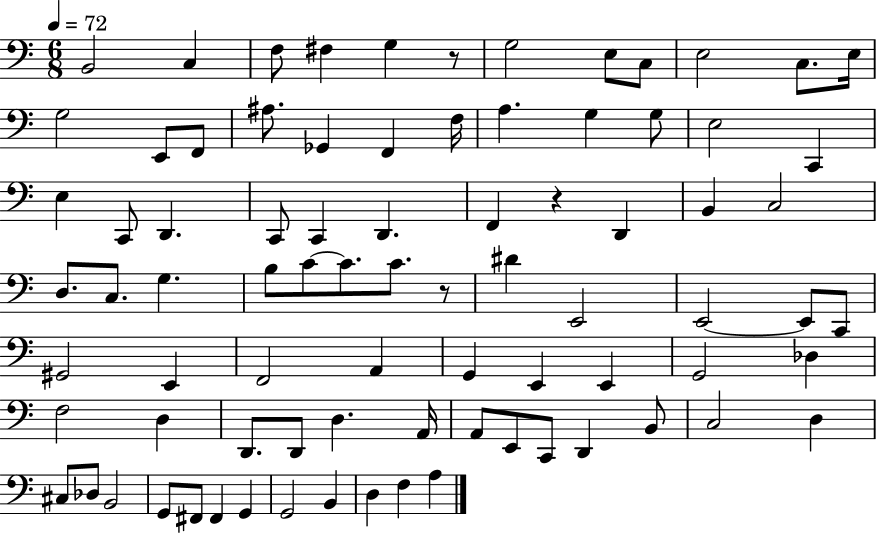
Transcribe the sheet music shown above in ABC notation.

X:1
T:
M:6/8
L:1/8
Q:1/4=72
K:C clef=bass
B,,4 C,2 | F, ^F,2 G,2 z | G,4 E, C, | E,4 C,3/2 E,/2 |
G,4 E,, F,, | ^A,3/2 _G,,2 F,,2 F,/2 | A,3 G,2 G, | E,4 C,,2 |
E,2 C,, D,,3 | C,, C,,2 D,,3 | F,,2 z2 D,,2 | B,,2 C,4 |
D,3/2 C,3/2 G,3 | B, C- C3/2 C3/2 z | ^D2 E,,4 | E,,4- E,, C,, |
^G,,4 E,,2 | F,,4 A,,2 | G,,2 E,,2 E,,2 | G,,4 _D,2 |
F,4 D,2 | D,,3/2 D,, D,3 A,,/2 | A,, E,, C,, D,,2 B,, | C,4 D,2 |
^C, _D, B,,4 | G,, ^F,, ^F,,2 G,,2 | G,,4 B,,2 | D,2 F,2 A,2 |]